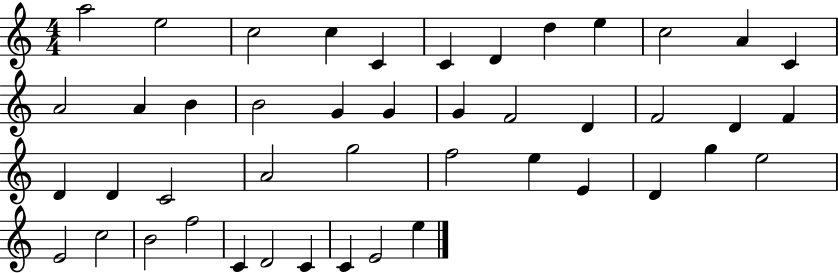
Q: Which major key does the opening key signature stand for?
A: C major